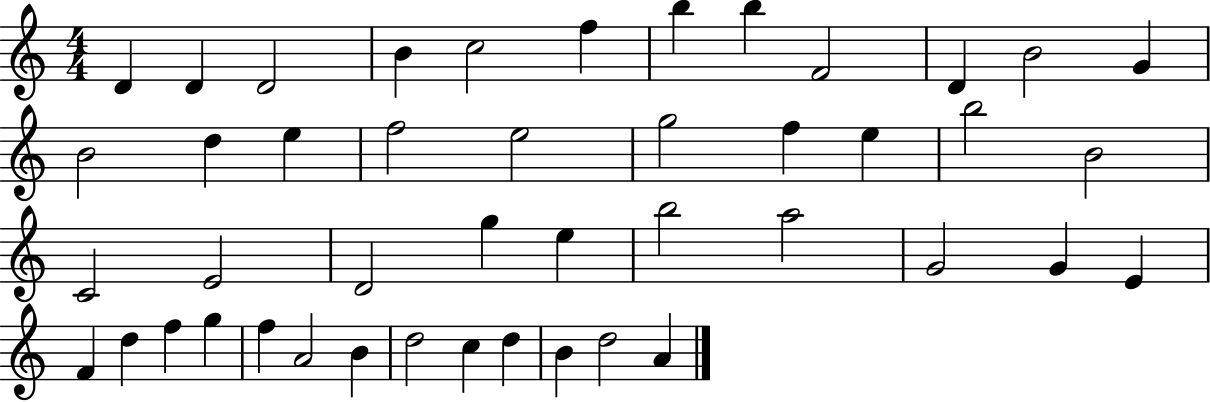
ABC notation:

X:1
T:
M:4/4
L:1/8
K:C
D2 D2 D4 | B2 c4 f2 | b2 b2 F4 | D2 B4 G2 |
B4 d2 e2 | f4 e4 | g4 f2 e2 | b4 B4 |
C4 E4 | D4 g2 e2 | b4 a4 | G4 G2 E2 |
F2 d2 f2 g2 | f2 A4 B2 | d4 c2 d2 | B2 d4 A2 |]